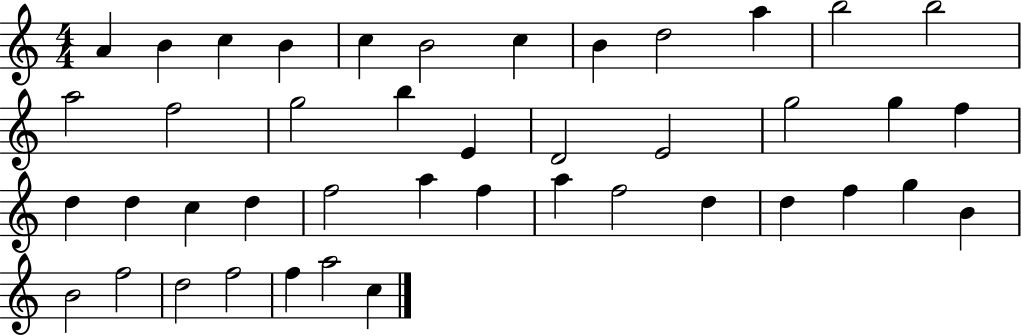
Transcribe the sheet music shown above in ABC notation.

X:1
T:
M:4/4
L:1/8
K:C
A2 B2 c2 B2 | c2 B4 c2 | B2 d4 a2 | b4 b4 |
a4 f4 | g4 b2 E2 | D4 E4 | g4 g2 f2 |
d2 d2 c2 d2 | f4 a2 f2 | a2 f4 d2 | d2 f2 g2 B2 |
B4 f4 | d4 f4 | f2 a4 c2 |]